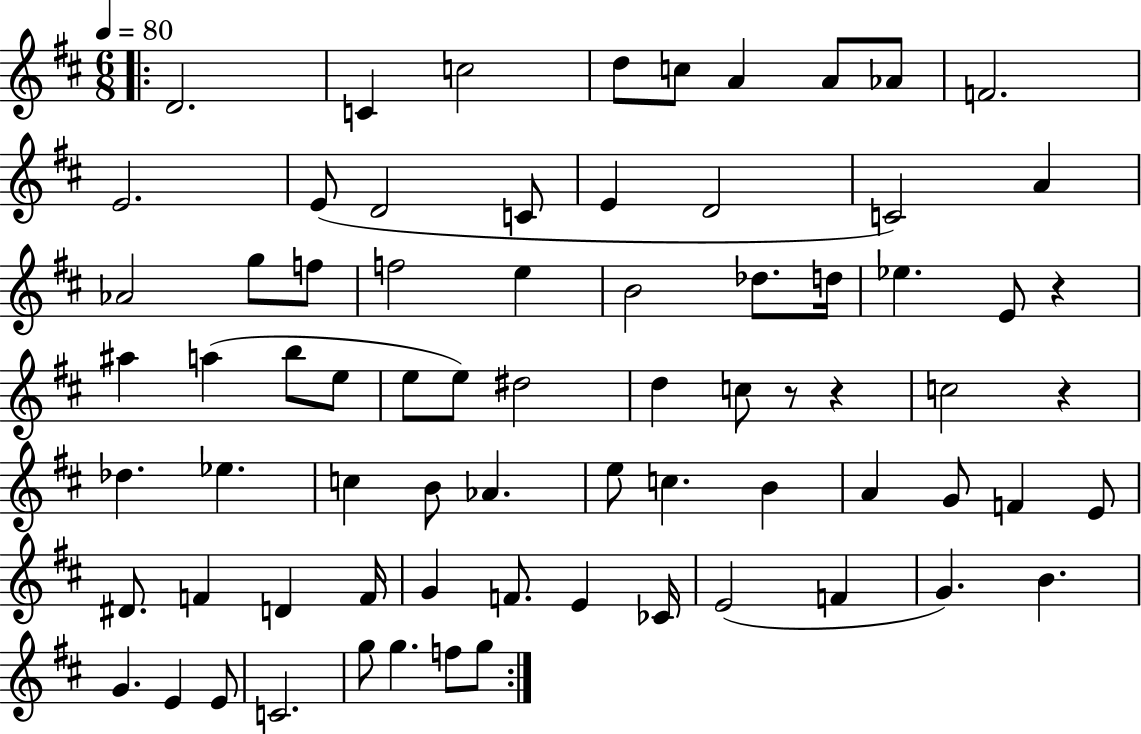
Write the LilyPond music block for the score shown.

{
  \clef treble
  \numericTimeSignature
  \time 6/8
  \key d \major
  \tempo 4 = 80
  \repeat volta 2 { \bar ".|:" d'2. | c'4 c''2 | d''8 c''8 a'4 a'8 aes'8 | f'2. | \break e'2. | e'8( d'2 c'8 | e'4 d'2 | c'2) a'4 | \break aes'2 g''8 f''8 | f''2 e''4 | b'2 des''8. d''16 | ees''4. e'8 r4 | \break ais''4 a''4( b''8 e''8 | e''8 e''8) dis''2 | d''4 c''8 r8 r4 | c''2 r4 | \break des''4. ees''4. | c''4 b'8 aes'4. | e''8 c''4. b'4 | a'4 g'8 f'4 e'8 | \break dis'8. f'4 d'4 f'16 | g'4 f'8. e'4 ces'16 | e'2( f'4 | g'4.) b'4. | \break g'4. e'4 e'8 | c'2. | g''8 g''4. f''8 g''8 | }
}